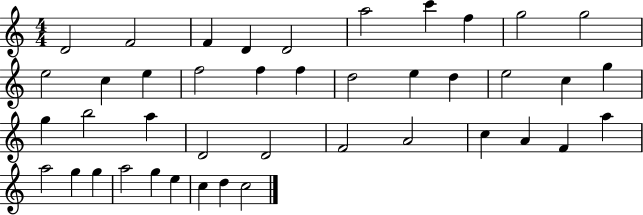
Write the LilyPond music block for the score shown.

{
  \clef treble
  \numericTimeSignature
  \time 4/4
  \key c \major
  d'2 f'2 | f'4 d'4 d'2 | a''2 c'''4 f''4 | g''2 g''2 | \break e''2 c''4 e''4 | f''2 f''4 f''4 | d''2 e''4 d''4 | e''2 c''4 g''4 | \break g''4 b''2 a''4 | d'2 d'2 | f'2 a'2 | c''4 a'4 f'4 a''4 | \break a''2 g''4 g''4 | a''2 g''4 e''4 | c''4 d''4 c''2 | \bar "|."
}